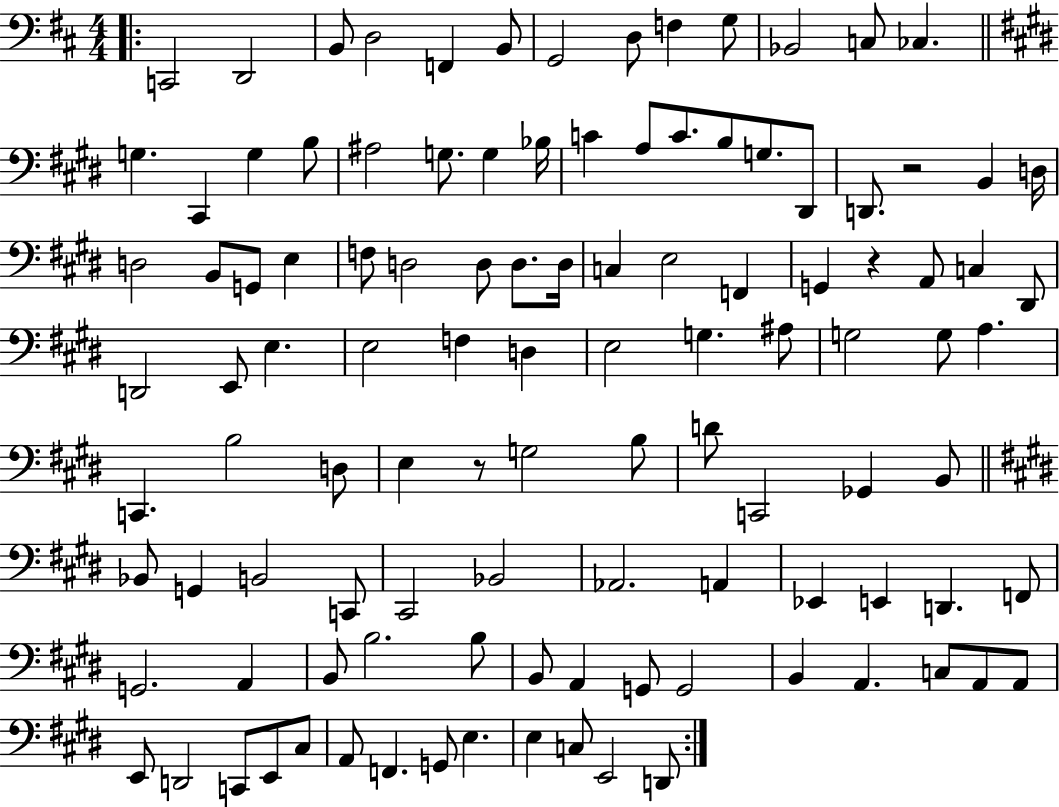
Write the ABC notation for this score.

X:1
T:
M:4/4
L:1/8
K:D clef=bass
|: =C,,4 D,,4 | B,, D,4 =F,,2 B,, | G,,4 D, =F,2 G, | _B,,4 =C, _C,3 ||
K:E clef=bass
=G,3 C,,2 =G,2 B, | ^A,4 =G,3/2 =G,2 _B,/2 | =C2 A, =C3/2 B, =G,3/2 D,, | =D,,3/2 z4 B,,2 =D,/2 |
=D,4 B,, =G,, E,2 | =F, =D,4 =D, =D,3/2 =D,/2 | =C,2 E,4 =F,,2 | =G,,2 z2 A,, =C,2 D,, |
=D,,4 E,, E,3 | E,4 =F,2 =D,2 | E,4 =G,3 ^A, | =G,4 =G, A,3 |
=C,,3 B,4 =D, | E,2 z =G,4 B, | =D =C,,4 _G,,2 B,, ||
K:E clef=bass
_B,, =G,,2 =B,,4 =C,, | C,,4 _B,,4 | _A,,6 =A,,2 | _E,,2 =E,,2 =D,,3 =F,, |
=G,,6 A,,2 | B,, B,6 B, | B,, A,,2 =G,, =G,,4 | B,,2 A,,3 =C, A,, A,, |
E,, =D,,4 =C,, E,, ^C, | A,, =F,,3 =G,, E,3 | E,2 =C, E,,4 =D,, :|